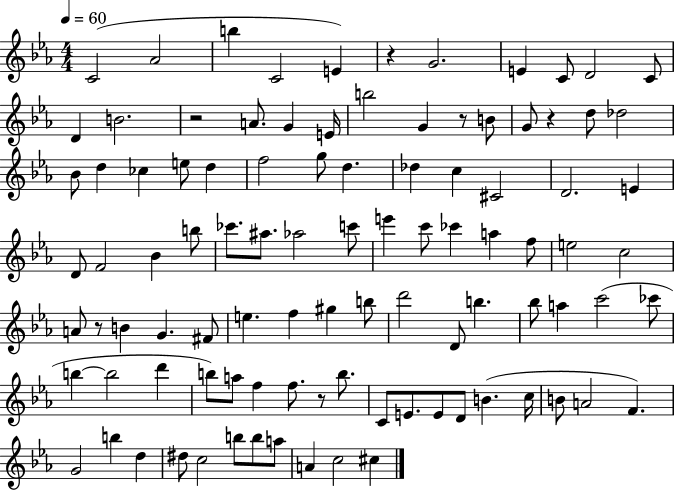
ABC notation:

X:1
T:
M:4/4
L:1/8
Q:1/4=60
K:Eb
(C4 A4 | =b2 C4 =E2) | z2 G6 | =E2 C D4 C |
D2 =B6 | z4 =A3/2 G2 =E/2 | =b4 G2 z =B | G z2 d _d4 |
B d2 _c2 =e d2 | f4 g d3 | _d2 c2 ^C4 | D6 =E2 |
D F4 B2 =b | _c'3/2 ^a3/2 _a4 =c' | =e'2 c' _c'2 =a2 f | =e4 c4 |
=A z =B2 G3 ^F | =e3 f2 ^g2 =b | d'4 D =b3 | b =a2 (c'4 _c' |
=b2- =b4 d'2 | =b) =a f2 f3/2 z =b3/2 | C =E3/2 =E D (=B3 c/2 | =B =A4 F3) |
G4 =b2 d2 | ^d c4 =b =b =a | =A2 c4 ^c2 |]